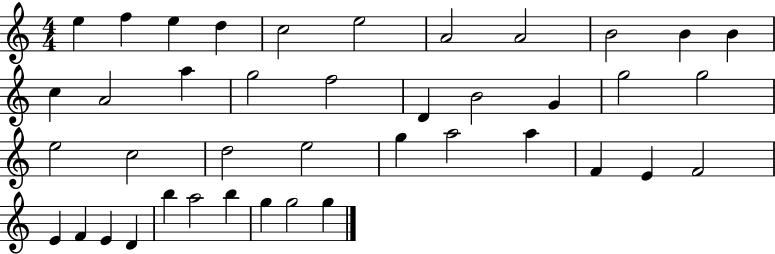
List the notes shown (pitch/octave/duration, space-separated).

E5/q F5/q E5/q D5/q C5/h E5/h A4/h A4/h B4/h B4/q B4/q C5/q A4/h A5/q G5/h F5/h D4/q B4/h G4/q G5/h G5/h E5/h C5/h D5/h E5/h G5/q A5/h A5/q F4/q E4/q F4/h E4/q F4/q E4/q D4/q B5/q A5/h B5/q G5/q G5/h G5/q